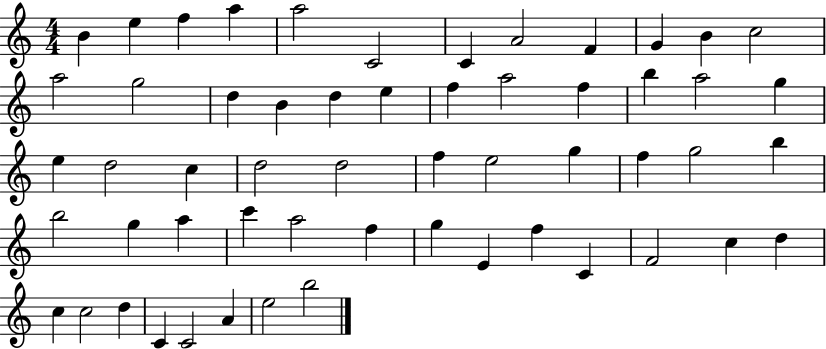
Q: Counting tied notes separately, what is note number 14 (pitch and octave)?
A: G5